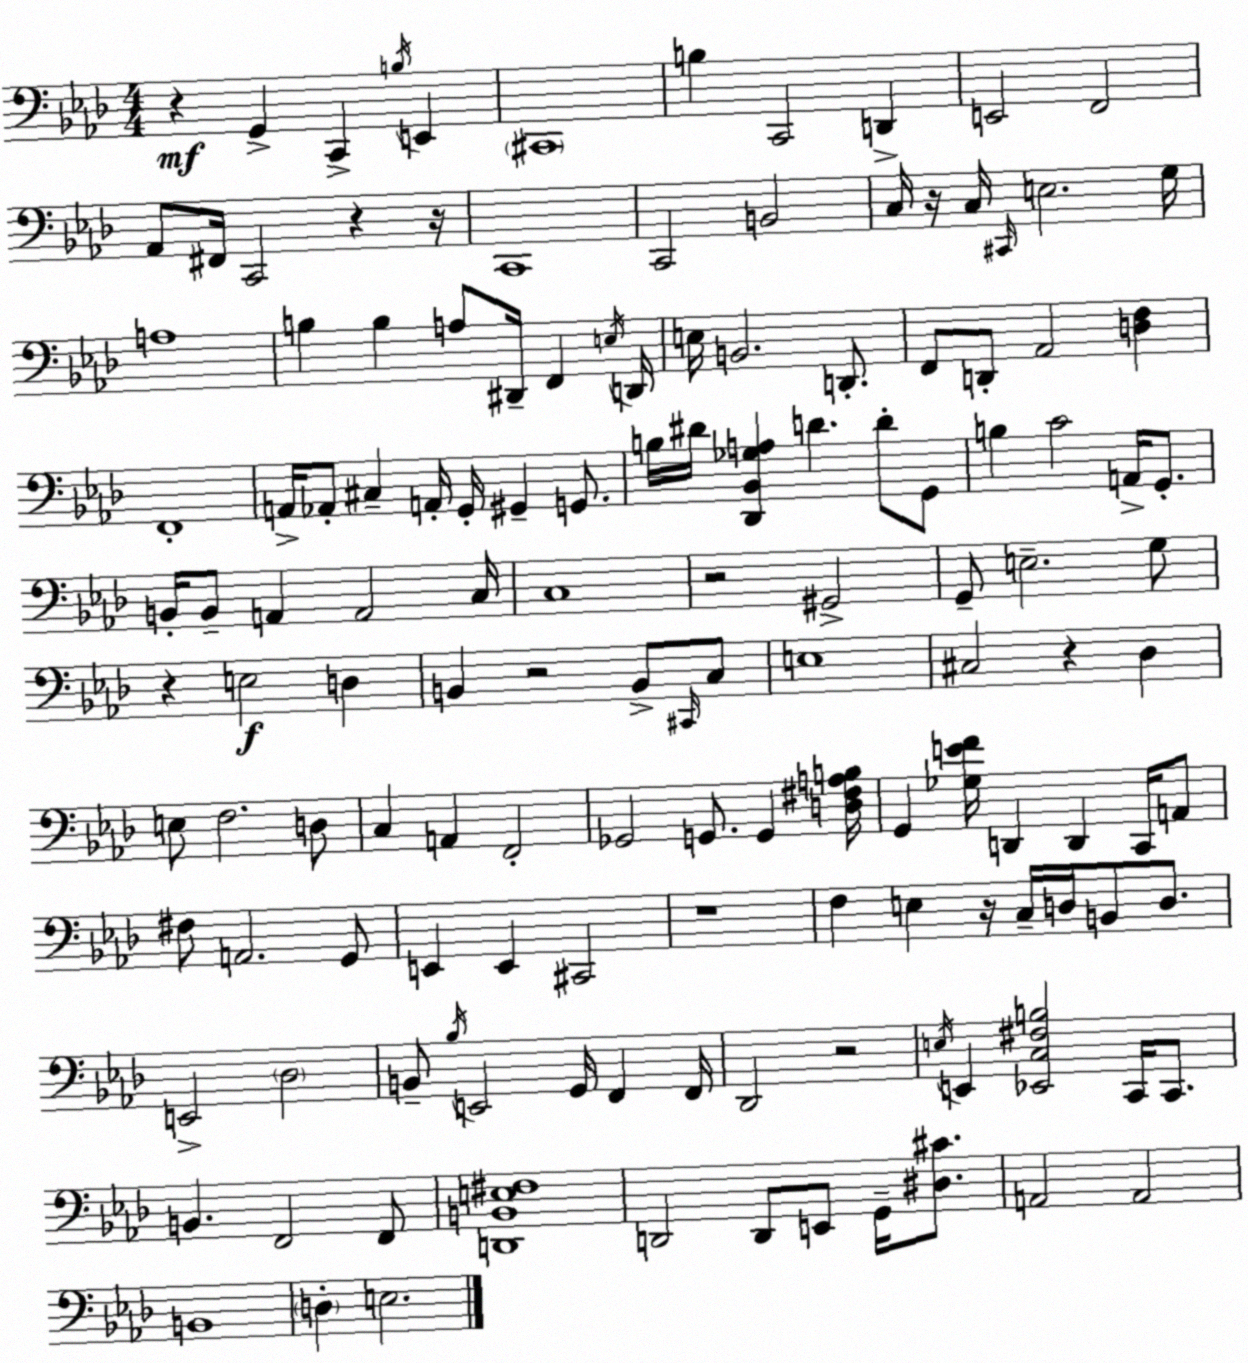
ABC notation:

X:1
T:
M:4/4
L:1/8
K:Fm clef=bass
!mf!z2 !accent!G,,2 !accent!C,,2 {/=B,/2} =E,,2 | ^C,,8 | =B,2 C,,4 !accent!=D,,2 | =E,,4 F,,4 |
A,, ^F,,/2 C,,4 z2 z/2 | C,,8 | C,,4 =B,,4 | C,/2 z/2 C,/2 {^C,,/2} =E,6 G,/2 |
=A,8 | =B,2 =B,2 =A, !tenuto!^D,,/2 F,,2 {/=E,/2} =D,,/2 | =E,/2 =B,,6 .=D,,3/2 | F,, .=D,, A,,4 [=D,F,]2 |
.F,,8 | !accent!=A,,/2 ._A,, !tenuto!^C,2 .=A,,/2 .G,,/2 !tenuto!^G,,2 =G,,3/2 | =B,/2 ^D/2 [_D,,_B,,_G,=A,]2 =D3 .=D =G,, | =B,2 C4 !accent!=A,,/2 .G,,3/2 |
.=B,,/2 !tenuto!=B,, =A,,2 =A,,4 C,/2 | C,8 | z4 !accent!^G,,4 | !tenuto!G,, !tenuto!=E,6 G, |
z2 !f!=E,4 =D,2 | =B,,2 z4 !accent!=B,, {^C,,/2} =C, | =E,8 | ^C,4 z2 D,2 |
=E, F,6 =D, | C,2 =A,,2 .F,,4 | _G,,4 =G,,3/2 =G,,2 [=D,^F,=A,=B,]/2 | G,,2 [_G,=EF]/2 =D,,2 =D,,2 C,,/2 =A,, |
^F, =A,,6 G,, | =E,,2 =E,,2 ^C,,4 | z8 | F,2 =E,2 z/2 !tenuto!C,/2 =D,/2 =B,, =D,3/2 |
!accent!=E,,4 D,4 | !tenuto!=B,, {/_B,/2} =E,,4 G,,/2 F,,2 F,,/2 | D,,4 z4 | {/=E,/2} =E,,2 [_E,,C,^F,=B,]4 C,,/2 C,,3/2 |
=B,,3 F,,4 F,, | [=D,,=B,,=E,^F,]8 | =D,,4 =D,, =E,, !tenuto!G,,/2 [^D,^C]3/2 | =A,,4 =A,,4 |
=B,,8 | .=D,2 =E,6 |]